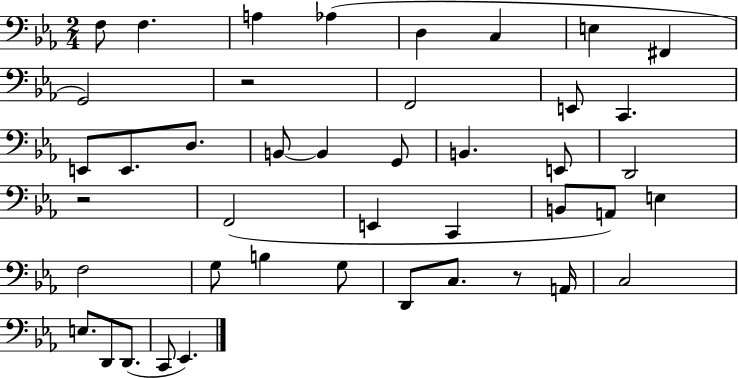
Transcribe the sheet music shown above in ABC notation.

X:1
T:
M:2/4
L:1/8
K:Eb clef=bass
F, F,3 | =A,2 (_A,2 | D,2 C,2 | =E,2 ^F,,2 |
G,,4) | z4 | F,,4 | =E,, C,,3 |
=E,, =E,,3/2 D,3/2 | =B,,- =B,,2 G,, | =B,,3 =E,, | D,,4 |
z4 | (F,,4 | =E,,2 C,,2 | =B,, =A,,) =E,2 |
F,4 | G, =B,2 G, | D,, C,3/2 z =A,,/2 | C,4 |
=E,3/2 D,, (D,,3/2 | C,, E,,3) |]